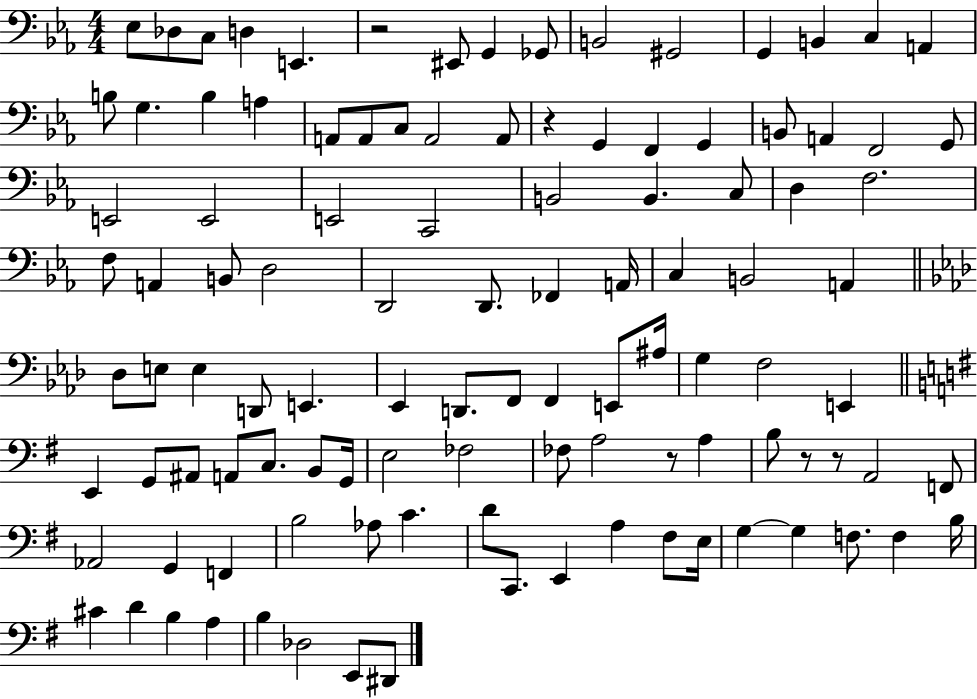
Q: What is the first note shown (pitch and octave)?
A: Eb3